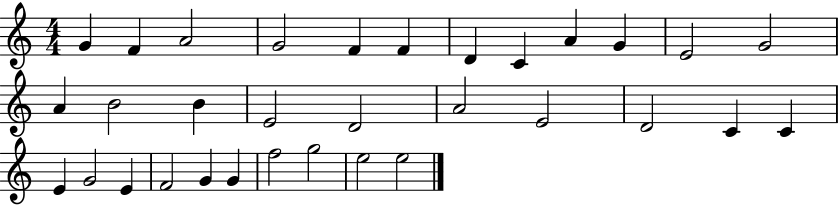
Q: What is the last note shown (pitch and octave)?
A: E5